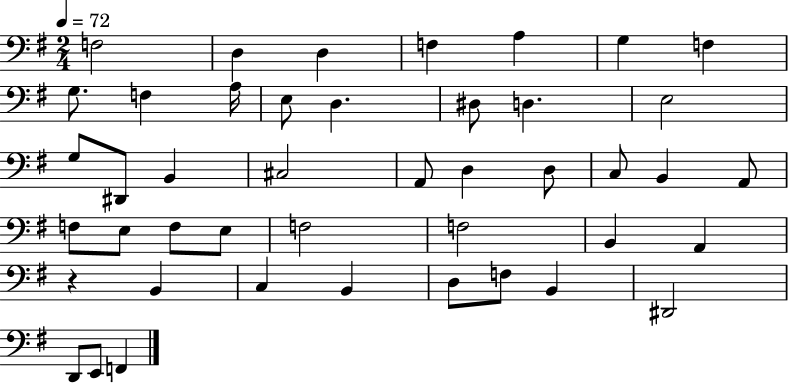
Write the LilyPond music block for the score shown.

{
  \clef bass
  \numericTimeSignature
  \time 2/4
  \key g \major
  \tempo 4 = 72
  f2 | d4 d4 | f4 a4 | g4 f4 | \break g8. f4 a16 | e8 d4. | dis8 d4. | e2 | \break g8 dis,8 b,4 | cis2 | a,8 d4 d8 | c8 b,4 a,8 | \break f8 e8 f8 e8 | f2 | f2 | b,4 a,4 | \break r4 b,4 | c4 b,4 | d8 f8 b,4 | dis,2 | \break d,8 e,8 f,4 | \bar "|."
}